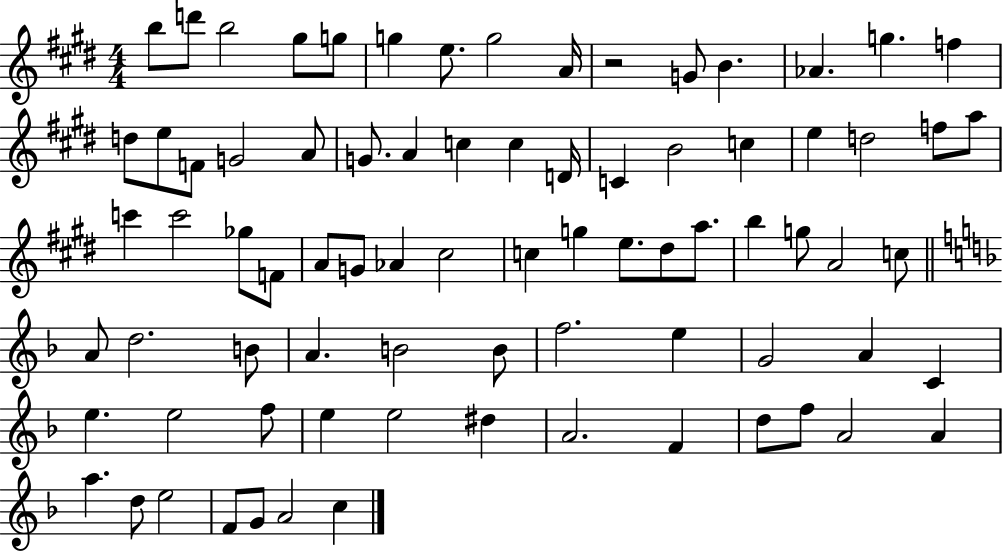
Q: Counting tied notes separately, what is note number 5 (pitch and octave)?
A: G5